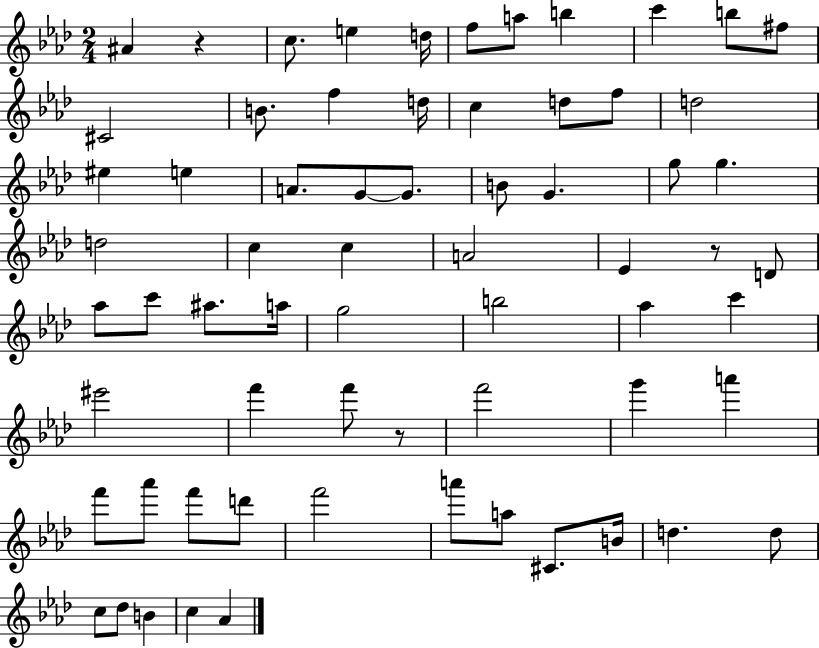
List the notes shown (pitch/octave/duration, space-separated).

A#4/q R/q C5/e. E5/q D5/s F5/e A5/e B5/q C6/q B5/e F#5/e C#4/h B4/e. F5/q D5/s C5/q D5/e F5/e D5/h E#5/q E5/q A4/e. G4/e G4/e. B4/e G4/q. G5/e G5/q. D5/h C5/q C5/q A4/h Eb4/q R/e D4/e Ab5/e C6/e A#5/e. A5/s G5/h B5/h Ab5/q C6/q E#6/h F6/q F6/e R/e F6/h G6/q A6/q F6/e Ab6/e F6/e D6/e F6/h A6/e A5/e C#4/e. B4/s D5/q. D5/e C5/e Db5/e B4/q C5/q Ab4/q